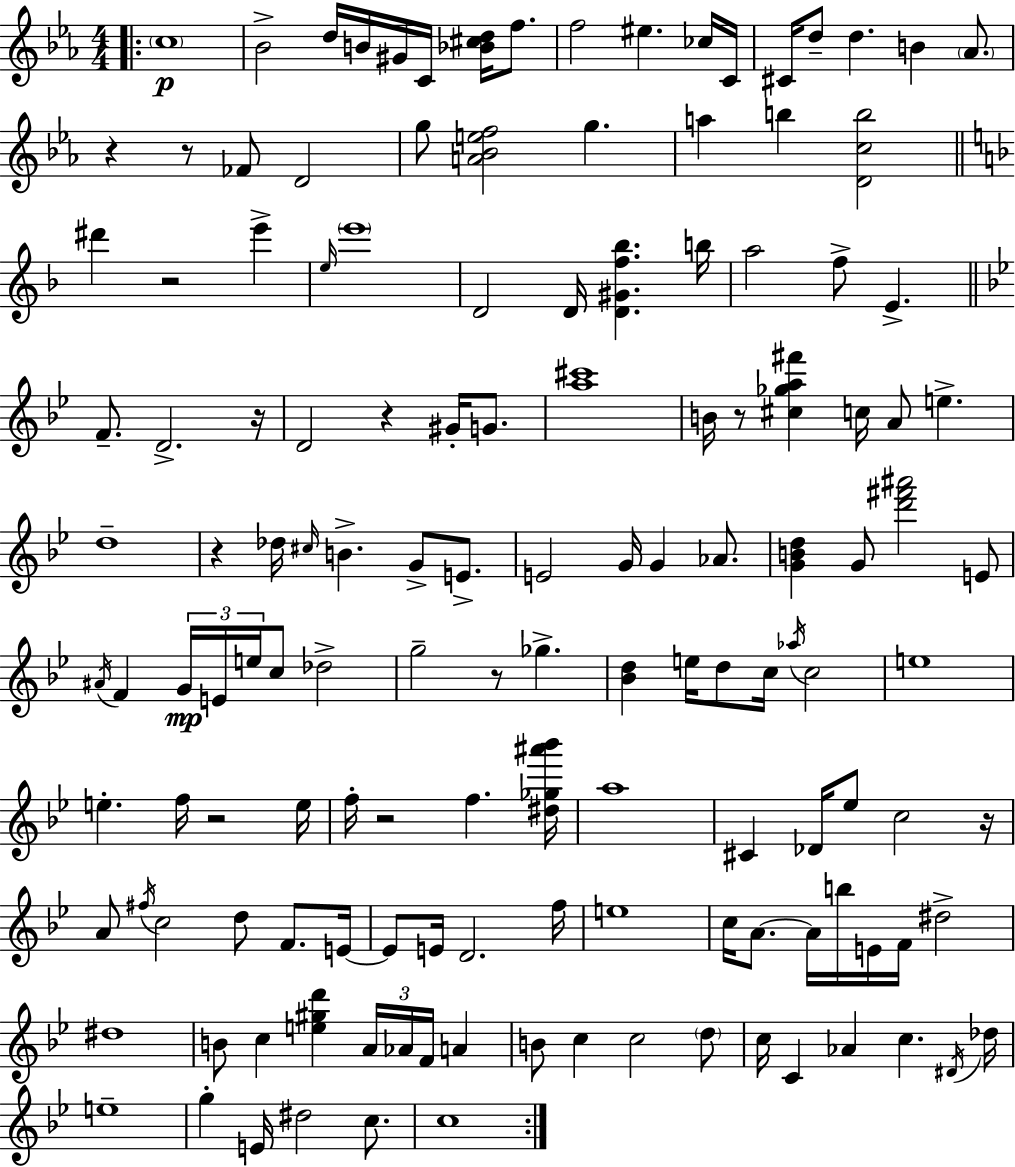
C5/w Bb4/h D5/s B4/s G#4/s C4/s [Bb4,C#5,D5]/s F5/e. F5/h E#5/q. Cb5/s C4/s C#4/s D5/e D5/q. B4/q Ab4/e. R/q R/e Fb4/e D4/h G5/e [A4,Bb4,E5,F5]/h G5/q. A5/q B5/q [D4,C5,B5]/h D#6/q R/h E6/q {E5/s} E6/w D4/h D4/s [D4,G#4,F5,Bb5]/q. B5/s A5/h F5/e E4/q. F4/e. D4/h. R/s D4/h R/q G#4/s G4/e. [A5,C#6]/w B4/s R/e [C#5,Gb5,A5,F#6]/q C5/s A4/e E5/q. D5/w R/q Db5/s {C#5/s} B4/q. G4/e E4/e. E4/h G4/s G4/q Ab4/e. [G4,B4,D5]/q G4/e [D6,F#6,A#6]/h E4/e {A#4/s} F4/q 3(G4/s E4/s E5/s) C5/e Db5/h G5/h R/e Gb5/q. [Bb4,D5]/q E5/s D5/e C5/s {Ab5/s} C5/h E5/w E5/q. F5/s R/h E5/s F5/s R/h F5/q. [D#5,Gb5,A#6,Bb6]/s A5/w C#4/q Db4/s Eb5/e C5/h R/s A4/e {F#5/s} C5/h D5/e F4/e. E4/s E4/e E4/s D4/h. F5/s E5/w C5/s A4/e. A4/s B5/s E4/s F4/s D#5/h D#5/w B4/e C5/q [E5,G#5,D6]/q 3(A4/s Ab4/s F4/s) A4/q B4/e C5/q C5/h D5/e C5/s C4/q Ab4/q C5/q. {D#4/s} Db5/s E5/w G5/q E4/s D#5/h C5/e. C5/w